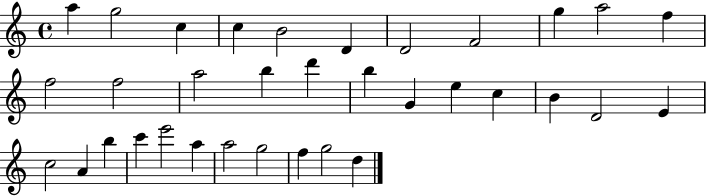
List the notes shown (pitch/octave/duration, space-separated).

A5/q G5/h C5/q C5/q B4/h D4/q D4/h F4/h G5/q A5/h F5/q F5/h F5/h A5/h B5/q D6/q B5/q G4/q E5/q C5/q B4/q D4/h E4/q C5/h A4/q B5/q C6/q E6/h A5/q A5/h G5/h F5/q G5/h D5/q